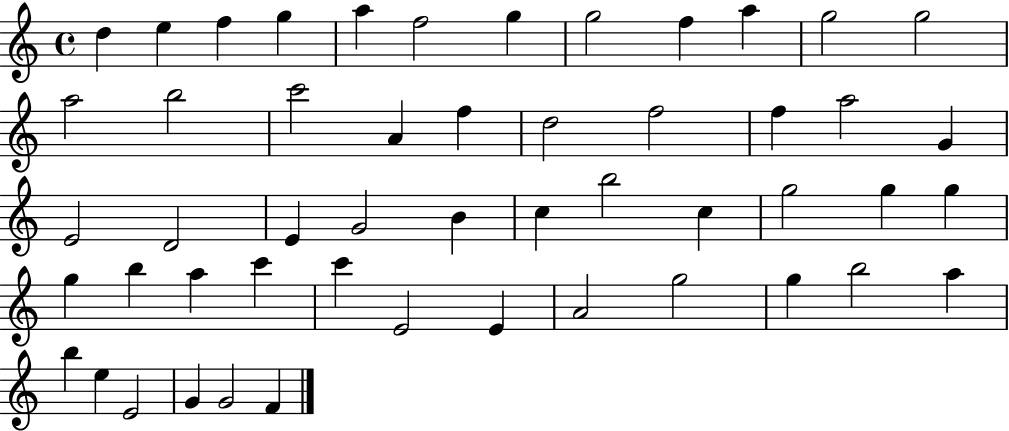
D5/q E5/q F5/q G5/q A5/q F5/h G5/q G5/h F5/q A5/q G5/h G5/h A5/h B5/h C6/h A4/q F5/q D5/h F5/h F5/q A5/h G4/q E4/h D4/h E4/q G4/h B4/q C5/q B5/h C5/q G5/h G5/q G5/q G5/q B5/q A5/q C6/q C6/q E4/h E4/q A4/h G5/h G5/q B5/h A5/q B5/q E5/q E4/h G4/q G4/h F4/q